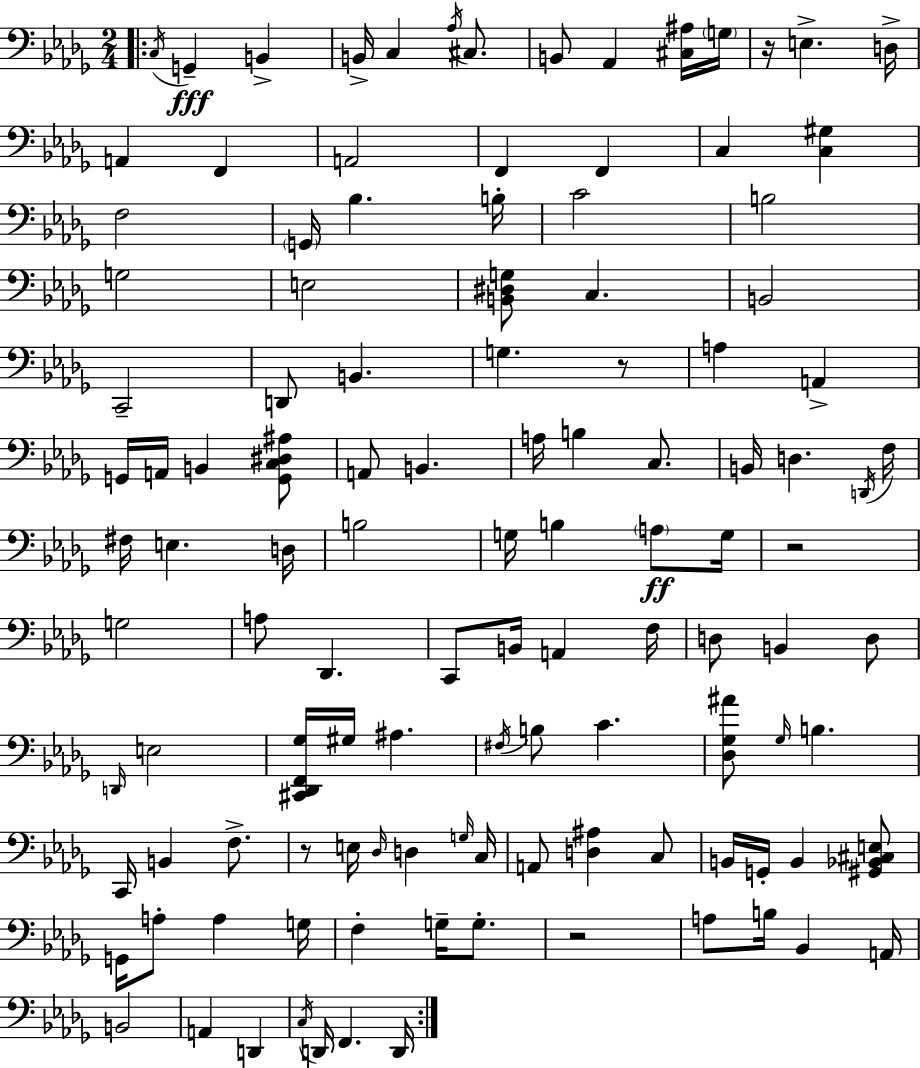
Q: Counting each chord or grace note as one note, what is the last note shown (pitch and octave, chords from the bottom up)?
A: D2